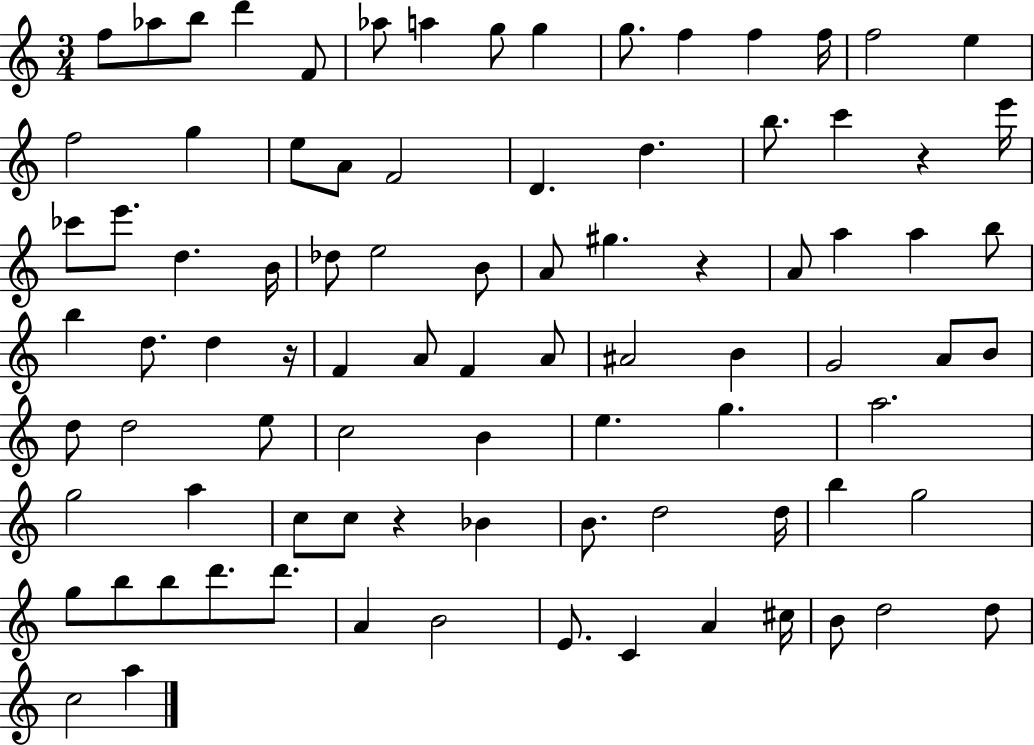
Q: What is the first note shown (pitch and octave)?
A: F5